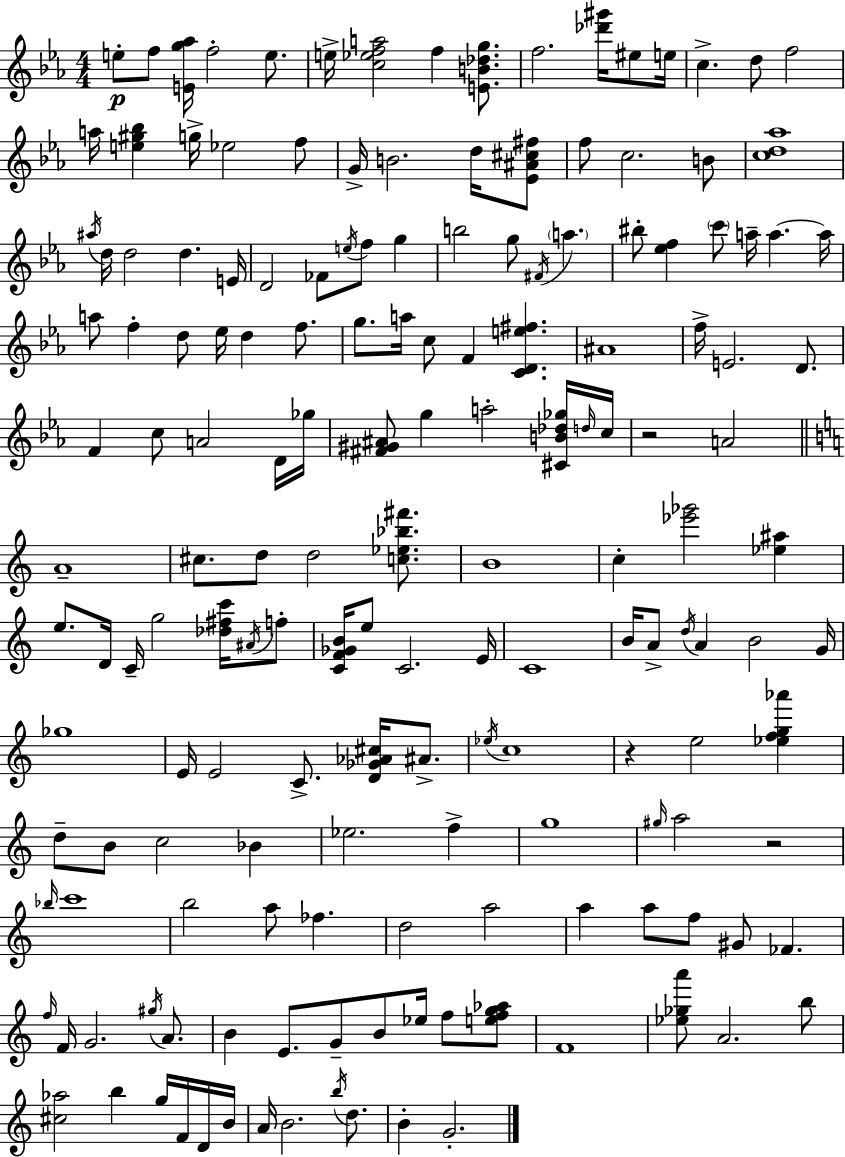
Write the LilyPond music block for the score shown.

{
  \clef treble
  \numericTimeSignature
  \time 4/4
  \key c \minor
  e''8-.\p f''8 <e' g'' aes''>16 f''2-. e''8. | e''16-> <c'' ees'' f'' a''>2 f''4 <e' b' des'' g''>8. | f''2. <des''' gis'''>16 eis''8 e''16 | c''4.-> d''8 f''2 | \break a''16 <e'' gis'' bes''>4 g''16-> ees''2 f''8 | g'16-> b'2. d''16 <ees' ais' cis'' fis''>8 | f''8 c''2. b'8 | <c'' d'' aes''>1 | \break \acciaccatura { ais''16 } d''16 d''2 d''4. e'16 | d'2 fes'8 \acciaccatura { e''16 } f''8 g''4 | b''2 g''8 \acciaccatura { fis'16 } \parenthesize a''4. | bis''8-. <ees'' f''>4 \parenthesize c'''8 a''16-- a''4.~ a''16 | \break a''8 f''4-. d''8 ees''16 d''4 f''8. | g''8. a''16 c''8 f'4 <c' d' e'' fis''>4. | ais'1 | f''16-> e'2. d'8. | \break f'4 c''8 a'2 d'16 ges''16 | <fis' gis' ais'>8 g''4 a''2-. <cis' b' des'' ges''>16 \grace { d''16 } c''16 | r2 a'2 | \bar "||" \break \key c \major a'1-- | cis''8. d''8 d''2 <c'' ees'' bes'' fis'''>8. | b'1 | c''4-. <ees''' ges'''>2 <ees'' ais''>4 | \break e''8. d'16 c'16-- g''2 <des'' fis'' c'''>16 \acciaccatura { ais'16 } f''8-. | <c' f' ges' b'>16 e''8 c'2. e'16 | c'1 | b'16 a'8-> \acciaccatura { d''16 } a'4 b'2 g'16 | \break ges''1 | e'16 e'2 c'8.-> <d' ges' aes' cis''>16 ais'8.-> | \acciaccatura { ees''16 } c''1 | r4 e''2 <ees'' f'' g'' aes'''>4 | \break d''8-- b'8 c''2 bes'4 | ees''2. f''4-> | g''1 | \grace { gis''16 } a''2 r2 | \break \grace { bes''16 } c'''1 | b''2 a''8 fes''4. | d''2 a''2 | a''4 a''8 f''8 gis'8 fes'4. | \break \grace { f''16 } f'16 g'2. \acciaccatura { gis''16 } a'8. | b'4 e'8. g'8-- b'8 ees''16 f''8 <e'' f'' g'' aes''>8 | f'1 | <ees'' ges'' a'''>8 a'2. b''8 | \break <cis'' aes''>2 b''4 g''16 f'16 d'16 b'16 | a'16 b'2. \acciaccatura { b''16 } d''8. | b'4-. g'2.-. | \bar "|."
}